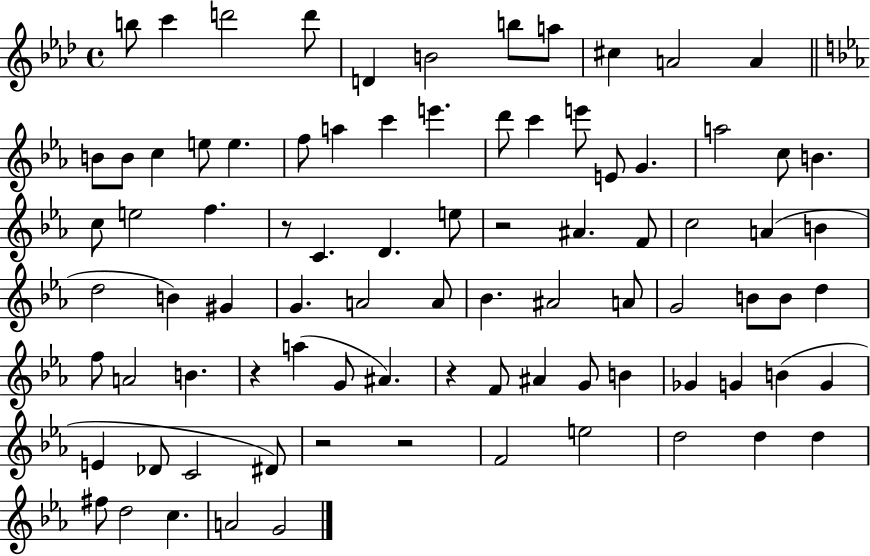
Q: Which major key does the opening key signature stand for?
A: Ab major